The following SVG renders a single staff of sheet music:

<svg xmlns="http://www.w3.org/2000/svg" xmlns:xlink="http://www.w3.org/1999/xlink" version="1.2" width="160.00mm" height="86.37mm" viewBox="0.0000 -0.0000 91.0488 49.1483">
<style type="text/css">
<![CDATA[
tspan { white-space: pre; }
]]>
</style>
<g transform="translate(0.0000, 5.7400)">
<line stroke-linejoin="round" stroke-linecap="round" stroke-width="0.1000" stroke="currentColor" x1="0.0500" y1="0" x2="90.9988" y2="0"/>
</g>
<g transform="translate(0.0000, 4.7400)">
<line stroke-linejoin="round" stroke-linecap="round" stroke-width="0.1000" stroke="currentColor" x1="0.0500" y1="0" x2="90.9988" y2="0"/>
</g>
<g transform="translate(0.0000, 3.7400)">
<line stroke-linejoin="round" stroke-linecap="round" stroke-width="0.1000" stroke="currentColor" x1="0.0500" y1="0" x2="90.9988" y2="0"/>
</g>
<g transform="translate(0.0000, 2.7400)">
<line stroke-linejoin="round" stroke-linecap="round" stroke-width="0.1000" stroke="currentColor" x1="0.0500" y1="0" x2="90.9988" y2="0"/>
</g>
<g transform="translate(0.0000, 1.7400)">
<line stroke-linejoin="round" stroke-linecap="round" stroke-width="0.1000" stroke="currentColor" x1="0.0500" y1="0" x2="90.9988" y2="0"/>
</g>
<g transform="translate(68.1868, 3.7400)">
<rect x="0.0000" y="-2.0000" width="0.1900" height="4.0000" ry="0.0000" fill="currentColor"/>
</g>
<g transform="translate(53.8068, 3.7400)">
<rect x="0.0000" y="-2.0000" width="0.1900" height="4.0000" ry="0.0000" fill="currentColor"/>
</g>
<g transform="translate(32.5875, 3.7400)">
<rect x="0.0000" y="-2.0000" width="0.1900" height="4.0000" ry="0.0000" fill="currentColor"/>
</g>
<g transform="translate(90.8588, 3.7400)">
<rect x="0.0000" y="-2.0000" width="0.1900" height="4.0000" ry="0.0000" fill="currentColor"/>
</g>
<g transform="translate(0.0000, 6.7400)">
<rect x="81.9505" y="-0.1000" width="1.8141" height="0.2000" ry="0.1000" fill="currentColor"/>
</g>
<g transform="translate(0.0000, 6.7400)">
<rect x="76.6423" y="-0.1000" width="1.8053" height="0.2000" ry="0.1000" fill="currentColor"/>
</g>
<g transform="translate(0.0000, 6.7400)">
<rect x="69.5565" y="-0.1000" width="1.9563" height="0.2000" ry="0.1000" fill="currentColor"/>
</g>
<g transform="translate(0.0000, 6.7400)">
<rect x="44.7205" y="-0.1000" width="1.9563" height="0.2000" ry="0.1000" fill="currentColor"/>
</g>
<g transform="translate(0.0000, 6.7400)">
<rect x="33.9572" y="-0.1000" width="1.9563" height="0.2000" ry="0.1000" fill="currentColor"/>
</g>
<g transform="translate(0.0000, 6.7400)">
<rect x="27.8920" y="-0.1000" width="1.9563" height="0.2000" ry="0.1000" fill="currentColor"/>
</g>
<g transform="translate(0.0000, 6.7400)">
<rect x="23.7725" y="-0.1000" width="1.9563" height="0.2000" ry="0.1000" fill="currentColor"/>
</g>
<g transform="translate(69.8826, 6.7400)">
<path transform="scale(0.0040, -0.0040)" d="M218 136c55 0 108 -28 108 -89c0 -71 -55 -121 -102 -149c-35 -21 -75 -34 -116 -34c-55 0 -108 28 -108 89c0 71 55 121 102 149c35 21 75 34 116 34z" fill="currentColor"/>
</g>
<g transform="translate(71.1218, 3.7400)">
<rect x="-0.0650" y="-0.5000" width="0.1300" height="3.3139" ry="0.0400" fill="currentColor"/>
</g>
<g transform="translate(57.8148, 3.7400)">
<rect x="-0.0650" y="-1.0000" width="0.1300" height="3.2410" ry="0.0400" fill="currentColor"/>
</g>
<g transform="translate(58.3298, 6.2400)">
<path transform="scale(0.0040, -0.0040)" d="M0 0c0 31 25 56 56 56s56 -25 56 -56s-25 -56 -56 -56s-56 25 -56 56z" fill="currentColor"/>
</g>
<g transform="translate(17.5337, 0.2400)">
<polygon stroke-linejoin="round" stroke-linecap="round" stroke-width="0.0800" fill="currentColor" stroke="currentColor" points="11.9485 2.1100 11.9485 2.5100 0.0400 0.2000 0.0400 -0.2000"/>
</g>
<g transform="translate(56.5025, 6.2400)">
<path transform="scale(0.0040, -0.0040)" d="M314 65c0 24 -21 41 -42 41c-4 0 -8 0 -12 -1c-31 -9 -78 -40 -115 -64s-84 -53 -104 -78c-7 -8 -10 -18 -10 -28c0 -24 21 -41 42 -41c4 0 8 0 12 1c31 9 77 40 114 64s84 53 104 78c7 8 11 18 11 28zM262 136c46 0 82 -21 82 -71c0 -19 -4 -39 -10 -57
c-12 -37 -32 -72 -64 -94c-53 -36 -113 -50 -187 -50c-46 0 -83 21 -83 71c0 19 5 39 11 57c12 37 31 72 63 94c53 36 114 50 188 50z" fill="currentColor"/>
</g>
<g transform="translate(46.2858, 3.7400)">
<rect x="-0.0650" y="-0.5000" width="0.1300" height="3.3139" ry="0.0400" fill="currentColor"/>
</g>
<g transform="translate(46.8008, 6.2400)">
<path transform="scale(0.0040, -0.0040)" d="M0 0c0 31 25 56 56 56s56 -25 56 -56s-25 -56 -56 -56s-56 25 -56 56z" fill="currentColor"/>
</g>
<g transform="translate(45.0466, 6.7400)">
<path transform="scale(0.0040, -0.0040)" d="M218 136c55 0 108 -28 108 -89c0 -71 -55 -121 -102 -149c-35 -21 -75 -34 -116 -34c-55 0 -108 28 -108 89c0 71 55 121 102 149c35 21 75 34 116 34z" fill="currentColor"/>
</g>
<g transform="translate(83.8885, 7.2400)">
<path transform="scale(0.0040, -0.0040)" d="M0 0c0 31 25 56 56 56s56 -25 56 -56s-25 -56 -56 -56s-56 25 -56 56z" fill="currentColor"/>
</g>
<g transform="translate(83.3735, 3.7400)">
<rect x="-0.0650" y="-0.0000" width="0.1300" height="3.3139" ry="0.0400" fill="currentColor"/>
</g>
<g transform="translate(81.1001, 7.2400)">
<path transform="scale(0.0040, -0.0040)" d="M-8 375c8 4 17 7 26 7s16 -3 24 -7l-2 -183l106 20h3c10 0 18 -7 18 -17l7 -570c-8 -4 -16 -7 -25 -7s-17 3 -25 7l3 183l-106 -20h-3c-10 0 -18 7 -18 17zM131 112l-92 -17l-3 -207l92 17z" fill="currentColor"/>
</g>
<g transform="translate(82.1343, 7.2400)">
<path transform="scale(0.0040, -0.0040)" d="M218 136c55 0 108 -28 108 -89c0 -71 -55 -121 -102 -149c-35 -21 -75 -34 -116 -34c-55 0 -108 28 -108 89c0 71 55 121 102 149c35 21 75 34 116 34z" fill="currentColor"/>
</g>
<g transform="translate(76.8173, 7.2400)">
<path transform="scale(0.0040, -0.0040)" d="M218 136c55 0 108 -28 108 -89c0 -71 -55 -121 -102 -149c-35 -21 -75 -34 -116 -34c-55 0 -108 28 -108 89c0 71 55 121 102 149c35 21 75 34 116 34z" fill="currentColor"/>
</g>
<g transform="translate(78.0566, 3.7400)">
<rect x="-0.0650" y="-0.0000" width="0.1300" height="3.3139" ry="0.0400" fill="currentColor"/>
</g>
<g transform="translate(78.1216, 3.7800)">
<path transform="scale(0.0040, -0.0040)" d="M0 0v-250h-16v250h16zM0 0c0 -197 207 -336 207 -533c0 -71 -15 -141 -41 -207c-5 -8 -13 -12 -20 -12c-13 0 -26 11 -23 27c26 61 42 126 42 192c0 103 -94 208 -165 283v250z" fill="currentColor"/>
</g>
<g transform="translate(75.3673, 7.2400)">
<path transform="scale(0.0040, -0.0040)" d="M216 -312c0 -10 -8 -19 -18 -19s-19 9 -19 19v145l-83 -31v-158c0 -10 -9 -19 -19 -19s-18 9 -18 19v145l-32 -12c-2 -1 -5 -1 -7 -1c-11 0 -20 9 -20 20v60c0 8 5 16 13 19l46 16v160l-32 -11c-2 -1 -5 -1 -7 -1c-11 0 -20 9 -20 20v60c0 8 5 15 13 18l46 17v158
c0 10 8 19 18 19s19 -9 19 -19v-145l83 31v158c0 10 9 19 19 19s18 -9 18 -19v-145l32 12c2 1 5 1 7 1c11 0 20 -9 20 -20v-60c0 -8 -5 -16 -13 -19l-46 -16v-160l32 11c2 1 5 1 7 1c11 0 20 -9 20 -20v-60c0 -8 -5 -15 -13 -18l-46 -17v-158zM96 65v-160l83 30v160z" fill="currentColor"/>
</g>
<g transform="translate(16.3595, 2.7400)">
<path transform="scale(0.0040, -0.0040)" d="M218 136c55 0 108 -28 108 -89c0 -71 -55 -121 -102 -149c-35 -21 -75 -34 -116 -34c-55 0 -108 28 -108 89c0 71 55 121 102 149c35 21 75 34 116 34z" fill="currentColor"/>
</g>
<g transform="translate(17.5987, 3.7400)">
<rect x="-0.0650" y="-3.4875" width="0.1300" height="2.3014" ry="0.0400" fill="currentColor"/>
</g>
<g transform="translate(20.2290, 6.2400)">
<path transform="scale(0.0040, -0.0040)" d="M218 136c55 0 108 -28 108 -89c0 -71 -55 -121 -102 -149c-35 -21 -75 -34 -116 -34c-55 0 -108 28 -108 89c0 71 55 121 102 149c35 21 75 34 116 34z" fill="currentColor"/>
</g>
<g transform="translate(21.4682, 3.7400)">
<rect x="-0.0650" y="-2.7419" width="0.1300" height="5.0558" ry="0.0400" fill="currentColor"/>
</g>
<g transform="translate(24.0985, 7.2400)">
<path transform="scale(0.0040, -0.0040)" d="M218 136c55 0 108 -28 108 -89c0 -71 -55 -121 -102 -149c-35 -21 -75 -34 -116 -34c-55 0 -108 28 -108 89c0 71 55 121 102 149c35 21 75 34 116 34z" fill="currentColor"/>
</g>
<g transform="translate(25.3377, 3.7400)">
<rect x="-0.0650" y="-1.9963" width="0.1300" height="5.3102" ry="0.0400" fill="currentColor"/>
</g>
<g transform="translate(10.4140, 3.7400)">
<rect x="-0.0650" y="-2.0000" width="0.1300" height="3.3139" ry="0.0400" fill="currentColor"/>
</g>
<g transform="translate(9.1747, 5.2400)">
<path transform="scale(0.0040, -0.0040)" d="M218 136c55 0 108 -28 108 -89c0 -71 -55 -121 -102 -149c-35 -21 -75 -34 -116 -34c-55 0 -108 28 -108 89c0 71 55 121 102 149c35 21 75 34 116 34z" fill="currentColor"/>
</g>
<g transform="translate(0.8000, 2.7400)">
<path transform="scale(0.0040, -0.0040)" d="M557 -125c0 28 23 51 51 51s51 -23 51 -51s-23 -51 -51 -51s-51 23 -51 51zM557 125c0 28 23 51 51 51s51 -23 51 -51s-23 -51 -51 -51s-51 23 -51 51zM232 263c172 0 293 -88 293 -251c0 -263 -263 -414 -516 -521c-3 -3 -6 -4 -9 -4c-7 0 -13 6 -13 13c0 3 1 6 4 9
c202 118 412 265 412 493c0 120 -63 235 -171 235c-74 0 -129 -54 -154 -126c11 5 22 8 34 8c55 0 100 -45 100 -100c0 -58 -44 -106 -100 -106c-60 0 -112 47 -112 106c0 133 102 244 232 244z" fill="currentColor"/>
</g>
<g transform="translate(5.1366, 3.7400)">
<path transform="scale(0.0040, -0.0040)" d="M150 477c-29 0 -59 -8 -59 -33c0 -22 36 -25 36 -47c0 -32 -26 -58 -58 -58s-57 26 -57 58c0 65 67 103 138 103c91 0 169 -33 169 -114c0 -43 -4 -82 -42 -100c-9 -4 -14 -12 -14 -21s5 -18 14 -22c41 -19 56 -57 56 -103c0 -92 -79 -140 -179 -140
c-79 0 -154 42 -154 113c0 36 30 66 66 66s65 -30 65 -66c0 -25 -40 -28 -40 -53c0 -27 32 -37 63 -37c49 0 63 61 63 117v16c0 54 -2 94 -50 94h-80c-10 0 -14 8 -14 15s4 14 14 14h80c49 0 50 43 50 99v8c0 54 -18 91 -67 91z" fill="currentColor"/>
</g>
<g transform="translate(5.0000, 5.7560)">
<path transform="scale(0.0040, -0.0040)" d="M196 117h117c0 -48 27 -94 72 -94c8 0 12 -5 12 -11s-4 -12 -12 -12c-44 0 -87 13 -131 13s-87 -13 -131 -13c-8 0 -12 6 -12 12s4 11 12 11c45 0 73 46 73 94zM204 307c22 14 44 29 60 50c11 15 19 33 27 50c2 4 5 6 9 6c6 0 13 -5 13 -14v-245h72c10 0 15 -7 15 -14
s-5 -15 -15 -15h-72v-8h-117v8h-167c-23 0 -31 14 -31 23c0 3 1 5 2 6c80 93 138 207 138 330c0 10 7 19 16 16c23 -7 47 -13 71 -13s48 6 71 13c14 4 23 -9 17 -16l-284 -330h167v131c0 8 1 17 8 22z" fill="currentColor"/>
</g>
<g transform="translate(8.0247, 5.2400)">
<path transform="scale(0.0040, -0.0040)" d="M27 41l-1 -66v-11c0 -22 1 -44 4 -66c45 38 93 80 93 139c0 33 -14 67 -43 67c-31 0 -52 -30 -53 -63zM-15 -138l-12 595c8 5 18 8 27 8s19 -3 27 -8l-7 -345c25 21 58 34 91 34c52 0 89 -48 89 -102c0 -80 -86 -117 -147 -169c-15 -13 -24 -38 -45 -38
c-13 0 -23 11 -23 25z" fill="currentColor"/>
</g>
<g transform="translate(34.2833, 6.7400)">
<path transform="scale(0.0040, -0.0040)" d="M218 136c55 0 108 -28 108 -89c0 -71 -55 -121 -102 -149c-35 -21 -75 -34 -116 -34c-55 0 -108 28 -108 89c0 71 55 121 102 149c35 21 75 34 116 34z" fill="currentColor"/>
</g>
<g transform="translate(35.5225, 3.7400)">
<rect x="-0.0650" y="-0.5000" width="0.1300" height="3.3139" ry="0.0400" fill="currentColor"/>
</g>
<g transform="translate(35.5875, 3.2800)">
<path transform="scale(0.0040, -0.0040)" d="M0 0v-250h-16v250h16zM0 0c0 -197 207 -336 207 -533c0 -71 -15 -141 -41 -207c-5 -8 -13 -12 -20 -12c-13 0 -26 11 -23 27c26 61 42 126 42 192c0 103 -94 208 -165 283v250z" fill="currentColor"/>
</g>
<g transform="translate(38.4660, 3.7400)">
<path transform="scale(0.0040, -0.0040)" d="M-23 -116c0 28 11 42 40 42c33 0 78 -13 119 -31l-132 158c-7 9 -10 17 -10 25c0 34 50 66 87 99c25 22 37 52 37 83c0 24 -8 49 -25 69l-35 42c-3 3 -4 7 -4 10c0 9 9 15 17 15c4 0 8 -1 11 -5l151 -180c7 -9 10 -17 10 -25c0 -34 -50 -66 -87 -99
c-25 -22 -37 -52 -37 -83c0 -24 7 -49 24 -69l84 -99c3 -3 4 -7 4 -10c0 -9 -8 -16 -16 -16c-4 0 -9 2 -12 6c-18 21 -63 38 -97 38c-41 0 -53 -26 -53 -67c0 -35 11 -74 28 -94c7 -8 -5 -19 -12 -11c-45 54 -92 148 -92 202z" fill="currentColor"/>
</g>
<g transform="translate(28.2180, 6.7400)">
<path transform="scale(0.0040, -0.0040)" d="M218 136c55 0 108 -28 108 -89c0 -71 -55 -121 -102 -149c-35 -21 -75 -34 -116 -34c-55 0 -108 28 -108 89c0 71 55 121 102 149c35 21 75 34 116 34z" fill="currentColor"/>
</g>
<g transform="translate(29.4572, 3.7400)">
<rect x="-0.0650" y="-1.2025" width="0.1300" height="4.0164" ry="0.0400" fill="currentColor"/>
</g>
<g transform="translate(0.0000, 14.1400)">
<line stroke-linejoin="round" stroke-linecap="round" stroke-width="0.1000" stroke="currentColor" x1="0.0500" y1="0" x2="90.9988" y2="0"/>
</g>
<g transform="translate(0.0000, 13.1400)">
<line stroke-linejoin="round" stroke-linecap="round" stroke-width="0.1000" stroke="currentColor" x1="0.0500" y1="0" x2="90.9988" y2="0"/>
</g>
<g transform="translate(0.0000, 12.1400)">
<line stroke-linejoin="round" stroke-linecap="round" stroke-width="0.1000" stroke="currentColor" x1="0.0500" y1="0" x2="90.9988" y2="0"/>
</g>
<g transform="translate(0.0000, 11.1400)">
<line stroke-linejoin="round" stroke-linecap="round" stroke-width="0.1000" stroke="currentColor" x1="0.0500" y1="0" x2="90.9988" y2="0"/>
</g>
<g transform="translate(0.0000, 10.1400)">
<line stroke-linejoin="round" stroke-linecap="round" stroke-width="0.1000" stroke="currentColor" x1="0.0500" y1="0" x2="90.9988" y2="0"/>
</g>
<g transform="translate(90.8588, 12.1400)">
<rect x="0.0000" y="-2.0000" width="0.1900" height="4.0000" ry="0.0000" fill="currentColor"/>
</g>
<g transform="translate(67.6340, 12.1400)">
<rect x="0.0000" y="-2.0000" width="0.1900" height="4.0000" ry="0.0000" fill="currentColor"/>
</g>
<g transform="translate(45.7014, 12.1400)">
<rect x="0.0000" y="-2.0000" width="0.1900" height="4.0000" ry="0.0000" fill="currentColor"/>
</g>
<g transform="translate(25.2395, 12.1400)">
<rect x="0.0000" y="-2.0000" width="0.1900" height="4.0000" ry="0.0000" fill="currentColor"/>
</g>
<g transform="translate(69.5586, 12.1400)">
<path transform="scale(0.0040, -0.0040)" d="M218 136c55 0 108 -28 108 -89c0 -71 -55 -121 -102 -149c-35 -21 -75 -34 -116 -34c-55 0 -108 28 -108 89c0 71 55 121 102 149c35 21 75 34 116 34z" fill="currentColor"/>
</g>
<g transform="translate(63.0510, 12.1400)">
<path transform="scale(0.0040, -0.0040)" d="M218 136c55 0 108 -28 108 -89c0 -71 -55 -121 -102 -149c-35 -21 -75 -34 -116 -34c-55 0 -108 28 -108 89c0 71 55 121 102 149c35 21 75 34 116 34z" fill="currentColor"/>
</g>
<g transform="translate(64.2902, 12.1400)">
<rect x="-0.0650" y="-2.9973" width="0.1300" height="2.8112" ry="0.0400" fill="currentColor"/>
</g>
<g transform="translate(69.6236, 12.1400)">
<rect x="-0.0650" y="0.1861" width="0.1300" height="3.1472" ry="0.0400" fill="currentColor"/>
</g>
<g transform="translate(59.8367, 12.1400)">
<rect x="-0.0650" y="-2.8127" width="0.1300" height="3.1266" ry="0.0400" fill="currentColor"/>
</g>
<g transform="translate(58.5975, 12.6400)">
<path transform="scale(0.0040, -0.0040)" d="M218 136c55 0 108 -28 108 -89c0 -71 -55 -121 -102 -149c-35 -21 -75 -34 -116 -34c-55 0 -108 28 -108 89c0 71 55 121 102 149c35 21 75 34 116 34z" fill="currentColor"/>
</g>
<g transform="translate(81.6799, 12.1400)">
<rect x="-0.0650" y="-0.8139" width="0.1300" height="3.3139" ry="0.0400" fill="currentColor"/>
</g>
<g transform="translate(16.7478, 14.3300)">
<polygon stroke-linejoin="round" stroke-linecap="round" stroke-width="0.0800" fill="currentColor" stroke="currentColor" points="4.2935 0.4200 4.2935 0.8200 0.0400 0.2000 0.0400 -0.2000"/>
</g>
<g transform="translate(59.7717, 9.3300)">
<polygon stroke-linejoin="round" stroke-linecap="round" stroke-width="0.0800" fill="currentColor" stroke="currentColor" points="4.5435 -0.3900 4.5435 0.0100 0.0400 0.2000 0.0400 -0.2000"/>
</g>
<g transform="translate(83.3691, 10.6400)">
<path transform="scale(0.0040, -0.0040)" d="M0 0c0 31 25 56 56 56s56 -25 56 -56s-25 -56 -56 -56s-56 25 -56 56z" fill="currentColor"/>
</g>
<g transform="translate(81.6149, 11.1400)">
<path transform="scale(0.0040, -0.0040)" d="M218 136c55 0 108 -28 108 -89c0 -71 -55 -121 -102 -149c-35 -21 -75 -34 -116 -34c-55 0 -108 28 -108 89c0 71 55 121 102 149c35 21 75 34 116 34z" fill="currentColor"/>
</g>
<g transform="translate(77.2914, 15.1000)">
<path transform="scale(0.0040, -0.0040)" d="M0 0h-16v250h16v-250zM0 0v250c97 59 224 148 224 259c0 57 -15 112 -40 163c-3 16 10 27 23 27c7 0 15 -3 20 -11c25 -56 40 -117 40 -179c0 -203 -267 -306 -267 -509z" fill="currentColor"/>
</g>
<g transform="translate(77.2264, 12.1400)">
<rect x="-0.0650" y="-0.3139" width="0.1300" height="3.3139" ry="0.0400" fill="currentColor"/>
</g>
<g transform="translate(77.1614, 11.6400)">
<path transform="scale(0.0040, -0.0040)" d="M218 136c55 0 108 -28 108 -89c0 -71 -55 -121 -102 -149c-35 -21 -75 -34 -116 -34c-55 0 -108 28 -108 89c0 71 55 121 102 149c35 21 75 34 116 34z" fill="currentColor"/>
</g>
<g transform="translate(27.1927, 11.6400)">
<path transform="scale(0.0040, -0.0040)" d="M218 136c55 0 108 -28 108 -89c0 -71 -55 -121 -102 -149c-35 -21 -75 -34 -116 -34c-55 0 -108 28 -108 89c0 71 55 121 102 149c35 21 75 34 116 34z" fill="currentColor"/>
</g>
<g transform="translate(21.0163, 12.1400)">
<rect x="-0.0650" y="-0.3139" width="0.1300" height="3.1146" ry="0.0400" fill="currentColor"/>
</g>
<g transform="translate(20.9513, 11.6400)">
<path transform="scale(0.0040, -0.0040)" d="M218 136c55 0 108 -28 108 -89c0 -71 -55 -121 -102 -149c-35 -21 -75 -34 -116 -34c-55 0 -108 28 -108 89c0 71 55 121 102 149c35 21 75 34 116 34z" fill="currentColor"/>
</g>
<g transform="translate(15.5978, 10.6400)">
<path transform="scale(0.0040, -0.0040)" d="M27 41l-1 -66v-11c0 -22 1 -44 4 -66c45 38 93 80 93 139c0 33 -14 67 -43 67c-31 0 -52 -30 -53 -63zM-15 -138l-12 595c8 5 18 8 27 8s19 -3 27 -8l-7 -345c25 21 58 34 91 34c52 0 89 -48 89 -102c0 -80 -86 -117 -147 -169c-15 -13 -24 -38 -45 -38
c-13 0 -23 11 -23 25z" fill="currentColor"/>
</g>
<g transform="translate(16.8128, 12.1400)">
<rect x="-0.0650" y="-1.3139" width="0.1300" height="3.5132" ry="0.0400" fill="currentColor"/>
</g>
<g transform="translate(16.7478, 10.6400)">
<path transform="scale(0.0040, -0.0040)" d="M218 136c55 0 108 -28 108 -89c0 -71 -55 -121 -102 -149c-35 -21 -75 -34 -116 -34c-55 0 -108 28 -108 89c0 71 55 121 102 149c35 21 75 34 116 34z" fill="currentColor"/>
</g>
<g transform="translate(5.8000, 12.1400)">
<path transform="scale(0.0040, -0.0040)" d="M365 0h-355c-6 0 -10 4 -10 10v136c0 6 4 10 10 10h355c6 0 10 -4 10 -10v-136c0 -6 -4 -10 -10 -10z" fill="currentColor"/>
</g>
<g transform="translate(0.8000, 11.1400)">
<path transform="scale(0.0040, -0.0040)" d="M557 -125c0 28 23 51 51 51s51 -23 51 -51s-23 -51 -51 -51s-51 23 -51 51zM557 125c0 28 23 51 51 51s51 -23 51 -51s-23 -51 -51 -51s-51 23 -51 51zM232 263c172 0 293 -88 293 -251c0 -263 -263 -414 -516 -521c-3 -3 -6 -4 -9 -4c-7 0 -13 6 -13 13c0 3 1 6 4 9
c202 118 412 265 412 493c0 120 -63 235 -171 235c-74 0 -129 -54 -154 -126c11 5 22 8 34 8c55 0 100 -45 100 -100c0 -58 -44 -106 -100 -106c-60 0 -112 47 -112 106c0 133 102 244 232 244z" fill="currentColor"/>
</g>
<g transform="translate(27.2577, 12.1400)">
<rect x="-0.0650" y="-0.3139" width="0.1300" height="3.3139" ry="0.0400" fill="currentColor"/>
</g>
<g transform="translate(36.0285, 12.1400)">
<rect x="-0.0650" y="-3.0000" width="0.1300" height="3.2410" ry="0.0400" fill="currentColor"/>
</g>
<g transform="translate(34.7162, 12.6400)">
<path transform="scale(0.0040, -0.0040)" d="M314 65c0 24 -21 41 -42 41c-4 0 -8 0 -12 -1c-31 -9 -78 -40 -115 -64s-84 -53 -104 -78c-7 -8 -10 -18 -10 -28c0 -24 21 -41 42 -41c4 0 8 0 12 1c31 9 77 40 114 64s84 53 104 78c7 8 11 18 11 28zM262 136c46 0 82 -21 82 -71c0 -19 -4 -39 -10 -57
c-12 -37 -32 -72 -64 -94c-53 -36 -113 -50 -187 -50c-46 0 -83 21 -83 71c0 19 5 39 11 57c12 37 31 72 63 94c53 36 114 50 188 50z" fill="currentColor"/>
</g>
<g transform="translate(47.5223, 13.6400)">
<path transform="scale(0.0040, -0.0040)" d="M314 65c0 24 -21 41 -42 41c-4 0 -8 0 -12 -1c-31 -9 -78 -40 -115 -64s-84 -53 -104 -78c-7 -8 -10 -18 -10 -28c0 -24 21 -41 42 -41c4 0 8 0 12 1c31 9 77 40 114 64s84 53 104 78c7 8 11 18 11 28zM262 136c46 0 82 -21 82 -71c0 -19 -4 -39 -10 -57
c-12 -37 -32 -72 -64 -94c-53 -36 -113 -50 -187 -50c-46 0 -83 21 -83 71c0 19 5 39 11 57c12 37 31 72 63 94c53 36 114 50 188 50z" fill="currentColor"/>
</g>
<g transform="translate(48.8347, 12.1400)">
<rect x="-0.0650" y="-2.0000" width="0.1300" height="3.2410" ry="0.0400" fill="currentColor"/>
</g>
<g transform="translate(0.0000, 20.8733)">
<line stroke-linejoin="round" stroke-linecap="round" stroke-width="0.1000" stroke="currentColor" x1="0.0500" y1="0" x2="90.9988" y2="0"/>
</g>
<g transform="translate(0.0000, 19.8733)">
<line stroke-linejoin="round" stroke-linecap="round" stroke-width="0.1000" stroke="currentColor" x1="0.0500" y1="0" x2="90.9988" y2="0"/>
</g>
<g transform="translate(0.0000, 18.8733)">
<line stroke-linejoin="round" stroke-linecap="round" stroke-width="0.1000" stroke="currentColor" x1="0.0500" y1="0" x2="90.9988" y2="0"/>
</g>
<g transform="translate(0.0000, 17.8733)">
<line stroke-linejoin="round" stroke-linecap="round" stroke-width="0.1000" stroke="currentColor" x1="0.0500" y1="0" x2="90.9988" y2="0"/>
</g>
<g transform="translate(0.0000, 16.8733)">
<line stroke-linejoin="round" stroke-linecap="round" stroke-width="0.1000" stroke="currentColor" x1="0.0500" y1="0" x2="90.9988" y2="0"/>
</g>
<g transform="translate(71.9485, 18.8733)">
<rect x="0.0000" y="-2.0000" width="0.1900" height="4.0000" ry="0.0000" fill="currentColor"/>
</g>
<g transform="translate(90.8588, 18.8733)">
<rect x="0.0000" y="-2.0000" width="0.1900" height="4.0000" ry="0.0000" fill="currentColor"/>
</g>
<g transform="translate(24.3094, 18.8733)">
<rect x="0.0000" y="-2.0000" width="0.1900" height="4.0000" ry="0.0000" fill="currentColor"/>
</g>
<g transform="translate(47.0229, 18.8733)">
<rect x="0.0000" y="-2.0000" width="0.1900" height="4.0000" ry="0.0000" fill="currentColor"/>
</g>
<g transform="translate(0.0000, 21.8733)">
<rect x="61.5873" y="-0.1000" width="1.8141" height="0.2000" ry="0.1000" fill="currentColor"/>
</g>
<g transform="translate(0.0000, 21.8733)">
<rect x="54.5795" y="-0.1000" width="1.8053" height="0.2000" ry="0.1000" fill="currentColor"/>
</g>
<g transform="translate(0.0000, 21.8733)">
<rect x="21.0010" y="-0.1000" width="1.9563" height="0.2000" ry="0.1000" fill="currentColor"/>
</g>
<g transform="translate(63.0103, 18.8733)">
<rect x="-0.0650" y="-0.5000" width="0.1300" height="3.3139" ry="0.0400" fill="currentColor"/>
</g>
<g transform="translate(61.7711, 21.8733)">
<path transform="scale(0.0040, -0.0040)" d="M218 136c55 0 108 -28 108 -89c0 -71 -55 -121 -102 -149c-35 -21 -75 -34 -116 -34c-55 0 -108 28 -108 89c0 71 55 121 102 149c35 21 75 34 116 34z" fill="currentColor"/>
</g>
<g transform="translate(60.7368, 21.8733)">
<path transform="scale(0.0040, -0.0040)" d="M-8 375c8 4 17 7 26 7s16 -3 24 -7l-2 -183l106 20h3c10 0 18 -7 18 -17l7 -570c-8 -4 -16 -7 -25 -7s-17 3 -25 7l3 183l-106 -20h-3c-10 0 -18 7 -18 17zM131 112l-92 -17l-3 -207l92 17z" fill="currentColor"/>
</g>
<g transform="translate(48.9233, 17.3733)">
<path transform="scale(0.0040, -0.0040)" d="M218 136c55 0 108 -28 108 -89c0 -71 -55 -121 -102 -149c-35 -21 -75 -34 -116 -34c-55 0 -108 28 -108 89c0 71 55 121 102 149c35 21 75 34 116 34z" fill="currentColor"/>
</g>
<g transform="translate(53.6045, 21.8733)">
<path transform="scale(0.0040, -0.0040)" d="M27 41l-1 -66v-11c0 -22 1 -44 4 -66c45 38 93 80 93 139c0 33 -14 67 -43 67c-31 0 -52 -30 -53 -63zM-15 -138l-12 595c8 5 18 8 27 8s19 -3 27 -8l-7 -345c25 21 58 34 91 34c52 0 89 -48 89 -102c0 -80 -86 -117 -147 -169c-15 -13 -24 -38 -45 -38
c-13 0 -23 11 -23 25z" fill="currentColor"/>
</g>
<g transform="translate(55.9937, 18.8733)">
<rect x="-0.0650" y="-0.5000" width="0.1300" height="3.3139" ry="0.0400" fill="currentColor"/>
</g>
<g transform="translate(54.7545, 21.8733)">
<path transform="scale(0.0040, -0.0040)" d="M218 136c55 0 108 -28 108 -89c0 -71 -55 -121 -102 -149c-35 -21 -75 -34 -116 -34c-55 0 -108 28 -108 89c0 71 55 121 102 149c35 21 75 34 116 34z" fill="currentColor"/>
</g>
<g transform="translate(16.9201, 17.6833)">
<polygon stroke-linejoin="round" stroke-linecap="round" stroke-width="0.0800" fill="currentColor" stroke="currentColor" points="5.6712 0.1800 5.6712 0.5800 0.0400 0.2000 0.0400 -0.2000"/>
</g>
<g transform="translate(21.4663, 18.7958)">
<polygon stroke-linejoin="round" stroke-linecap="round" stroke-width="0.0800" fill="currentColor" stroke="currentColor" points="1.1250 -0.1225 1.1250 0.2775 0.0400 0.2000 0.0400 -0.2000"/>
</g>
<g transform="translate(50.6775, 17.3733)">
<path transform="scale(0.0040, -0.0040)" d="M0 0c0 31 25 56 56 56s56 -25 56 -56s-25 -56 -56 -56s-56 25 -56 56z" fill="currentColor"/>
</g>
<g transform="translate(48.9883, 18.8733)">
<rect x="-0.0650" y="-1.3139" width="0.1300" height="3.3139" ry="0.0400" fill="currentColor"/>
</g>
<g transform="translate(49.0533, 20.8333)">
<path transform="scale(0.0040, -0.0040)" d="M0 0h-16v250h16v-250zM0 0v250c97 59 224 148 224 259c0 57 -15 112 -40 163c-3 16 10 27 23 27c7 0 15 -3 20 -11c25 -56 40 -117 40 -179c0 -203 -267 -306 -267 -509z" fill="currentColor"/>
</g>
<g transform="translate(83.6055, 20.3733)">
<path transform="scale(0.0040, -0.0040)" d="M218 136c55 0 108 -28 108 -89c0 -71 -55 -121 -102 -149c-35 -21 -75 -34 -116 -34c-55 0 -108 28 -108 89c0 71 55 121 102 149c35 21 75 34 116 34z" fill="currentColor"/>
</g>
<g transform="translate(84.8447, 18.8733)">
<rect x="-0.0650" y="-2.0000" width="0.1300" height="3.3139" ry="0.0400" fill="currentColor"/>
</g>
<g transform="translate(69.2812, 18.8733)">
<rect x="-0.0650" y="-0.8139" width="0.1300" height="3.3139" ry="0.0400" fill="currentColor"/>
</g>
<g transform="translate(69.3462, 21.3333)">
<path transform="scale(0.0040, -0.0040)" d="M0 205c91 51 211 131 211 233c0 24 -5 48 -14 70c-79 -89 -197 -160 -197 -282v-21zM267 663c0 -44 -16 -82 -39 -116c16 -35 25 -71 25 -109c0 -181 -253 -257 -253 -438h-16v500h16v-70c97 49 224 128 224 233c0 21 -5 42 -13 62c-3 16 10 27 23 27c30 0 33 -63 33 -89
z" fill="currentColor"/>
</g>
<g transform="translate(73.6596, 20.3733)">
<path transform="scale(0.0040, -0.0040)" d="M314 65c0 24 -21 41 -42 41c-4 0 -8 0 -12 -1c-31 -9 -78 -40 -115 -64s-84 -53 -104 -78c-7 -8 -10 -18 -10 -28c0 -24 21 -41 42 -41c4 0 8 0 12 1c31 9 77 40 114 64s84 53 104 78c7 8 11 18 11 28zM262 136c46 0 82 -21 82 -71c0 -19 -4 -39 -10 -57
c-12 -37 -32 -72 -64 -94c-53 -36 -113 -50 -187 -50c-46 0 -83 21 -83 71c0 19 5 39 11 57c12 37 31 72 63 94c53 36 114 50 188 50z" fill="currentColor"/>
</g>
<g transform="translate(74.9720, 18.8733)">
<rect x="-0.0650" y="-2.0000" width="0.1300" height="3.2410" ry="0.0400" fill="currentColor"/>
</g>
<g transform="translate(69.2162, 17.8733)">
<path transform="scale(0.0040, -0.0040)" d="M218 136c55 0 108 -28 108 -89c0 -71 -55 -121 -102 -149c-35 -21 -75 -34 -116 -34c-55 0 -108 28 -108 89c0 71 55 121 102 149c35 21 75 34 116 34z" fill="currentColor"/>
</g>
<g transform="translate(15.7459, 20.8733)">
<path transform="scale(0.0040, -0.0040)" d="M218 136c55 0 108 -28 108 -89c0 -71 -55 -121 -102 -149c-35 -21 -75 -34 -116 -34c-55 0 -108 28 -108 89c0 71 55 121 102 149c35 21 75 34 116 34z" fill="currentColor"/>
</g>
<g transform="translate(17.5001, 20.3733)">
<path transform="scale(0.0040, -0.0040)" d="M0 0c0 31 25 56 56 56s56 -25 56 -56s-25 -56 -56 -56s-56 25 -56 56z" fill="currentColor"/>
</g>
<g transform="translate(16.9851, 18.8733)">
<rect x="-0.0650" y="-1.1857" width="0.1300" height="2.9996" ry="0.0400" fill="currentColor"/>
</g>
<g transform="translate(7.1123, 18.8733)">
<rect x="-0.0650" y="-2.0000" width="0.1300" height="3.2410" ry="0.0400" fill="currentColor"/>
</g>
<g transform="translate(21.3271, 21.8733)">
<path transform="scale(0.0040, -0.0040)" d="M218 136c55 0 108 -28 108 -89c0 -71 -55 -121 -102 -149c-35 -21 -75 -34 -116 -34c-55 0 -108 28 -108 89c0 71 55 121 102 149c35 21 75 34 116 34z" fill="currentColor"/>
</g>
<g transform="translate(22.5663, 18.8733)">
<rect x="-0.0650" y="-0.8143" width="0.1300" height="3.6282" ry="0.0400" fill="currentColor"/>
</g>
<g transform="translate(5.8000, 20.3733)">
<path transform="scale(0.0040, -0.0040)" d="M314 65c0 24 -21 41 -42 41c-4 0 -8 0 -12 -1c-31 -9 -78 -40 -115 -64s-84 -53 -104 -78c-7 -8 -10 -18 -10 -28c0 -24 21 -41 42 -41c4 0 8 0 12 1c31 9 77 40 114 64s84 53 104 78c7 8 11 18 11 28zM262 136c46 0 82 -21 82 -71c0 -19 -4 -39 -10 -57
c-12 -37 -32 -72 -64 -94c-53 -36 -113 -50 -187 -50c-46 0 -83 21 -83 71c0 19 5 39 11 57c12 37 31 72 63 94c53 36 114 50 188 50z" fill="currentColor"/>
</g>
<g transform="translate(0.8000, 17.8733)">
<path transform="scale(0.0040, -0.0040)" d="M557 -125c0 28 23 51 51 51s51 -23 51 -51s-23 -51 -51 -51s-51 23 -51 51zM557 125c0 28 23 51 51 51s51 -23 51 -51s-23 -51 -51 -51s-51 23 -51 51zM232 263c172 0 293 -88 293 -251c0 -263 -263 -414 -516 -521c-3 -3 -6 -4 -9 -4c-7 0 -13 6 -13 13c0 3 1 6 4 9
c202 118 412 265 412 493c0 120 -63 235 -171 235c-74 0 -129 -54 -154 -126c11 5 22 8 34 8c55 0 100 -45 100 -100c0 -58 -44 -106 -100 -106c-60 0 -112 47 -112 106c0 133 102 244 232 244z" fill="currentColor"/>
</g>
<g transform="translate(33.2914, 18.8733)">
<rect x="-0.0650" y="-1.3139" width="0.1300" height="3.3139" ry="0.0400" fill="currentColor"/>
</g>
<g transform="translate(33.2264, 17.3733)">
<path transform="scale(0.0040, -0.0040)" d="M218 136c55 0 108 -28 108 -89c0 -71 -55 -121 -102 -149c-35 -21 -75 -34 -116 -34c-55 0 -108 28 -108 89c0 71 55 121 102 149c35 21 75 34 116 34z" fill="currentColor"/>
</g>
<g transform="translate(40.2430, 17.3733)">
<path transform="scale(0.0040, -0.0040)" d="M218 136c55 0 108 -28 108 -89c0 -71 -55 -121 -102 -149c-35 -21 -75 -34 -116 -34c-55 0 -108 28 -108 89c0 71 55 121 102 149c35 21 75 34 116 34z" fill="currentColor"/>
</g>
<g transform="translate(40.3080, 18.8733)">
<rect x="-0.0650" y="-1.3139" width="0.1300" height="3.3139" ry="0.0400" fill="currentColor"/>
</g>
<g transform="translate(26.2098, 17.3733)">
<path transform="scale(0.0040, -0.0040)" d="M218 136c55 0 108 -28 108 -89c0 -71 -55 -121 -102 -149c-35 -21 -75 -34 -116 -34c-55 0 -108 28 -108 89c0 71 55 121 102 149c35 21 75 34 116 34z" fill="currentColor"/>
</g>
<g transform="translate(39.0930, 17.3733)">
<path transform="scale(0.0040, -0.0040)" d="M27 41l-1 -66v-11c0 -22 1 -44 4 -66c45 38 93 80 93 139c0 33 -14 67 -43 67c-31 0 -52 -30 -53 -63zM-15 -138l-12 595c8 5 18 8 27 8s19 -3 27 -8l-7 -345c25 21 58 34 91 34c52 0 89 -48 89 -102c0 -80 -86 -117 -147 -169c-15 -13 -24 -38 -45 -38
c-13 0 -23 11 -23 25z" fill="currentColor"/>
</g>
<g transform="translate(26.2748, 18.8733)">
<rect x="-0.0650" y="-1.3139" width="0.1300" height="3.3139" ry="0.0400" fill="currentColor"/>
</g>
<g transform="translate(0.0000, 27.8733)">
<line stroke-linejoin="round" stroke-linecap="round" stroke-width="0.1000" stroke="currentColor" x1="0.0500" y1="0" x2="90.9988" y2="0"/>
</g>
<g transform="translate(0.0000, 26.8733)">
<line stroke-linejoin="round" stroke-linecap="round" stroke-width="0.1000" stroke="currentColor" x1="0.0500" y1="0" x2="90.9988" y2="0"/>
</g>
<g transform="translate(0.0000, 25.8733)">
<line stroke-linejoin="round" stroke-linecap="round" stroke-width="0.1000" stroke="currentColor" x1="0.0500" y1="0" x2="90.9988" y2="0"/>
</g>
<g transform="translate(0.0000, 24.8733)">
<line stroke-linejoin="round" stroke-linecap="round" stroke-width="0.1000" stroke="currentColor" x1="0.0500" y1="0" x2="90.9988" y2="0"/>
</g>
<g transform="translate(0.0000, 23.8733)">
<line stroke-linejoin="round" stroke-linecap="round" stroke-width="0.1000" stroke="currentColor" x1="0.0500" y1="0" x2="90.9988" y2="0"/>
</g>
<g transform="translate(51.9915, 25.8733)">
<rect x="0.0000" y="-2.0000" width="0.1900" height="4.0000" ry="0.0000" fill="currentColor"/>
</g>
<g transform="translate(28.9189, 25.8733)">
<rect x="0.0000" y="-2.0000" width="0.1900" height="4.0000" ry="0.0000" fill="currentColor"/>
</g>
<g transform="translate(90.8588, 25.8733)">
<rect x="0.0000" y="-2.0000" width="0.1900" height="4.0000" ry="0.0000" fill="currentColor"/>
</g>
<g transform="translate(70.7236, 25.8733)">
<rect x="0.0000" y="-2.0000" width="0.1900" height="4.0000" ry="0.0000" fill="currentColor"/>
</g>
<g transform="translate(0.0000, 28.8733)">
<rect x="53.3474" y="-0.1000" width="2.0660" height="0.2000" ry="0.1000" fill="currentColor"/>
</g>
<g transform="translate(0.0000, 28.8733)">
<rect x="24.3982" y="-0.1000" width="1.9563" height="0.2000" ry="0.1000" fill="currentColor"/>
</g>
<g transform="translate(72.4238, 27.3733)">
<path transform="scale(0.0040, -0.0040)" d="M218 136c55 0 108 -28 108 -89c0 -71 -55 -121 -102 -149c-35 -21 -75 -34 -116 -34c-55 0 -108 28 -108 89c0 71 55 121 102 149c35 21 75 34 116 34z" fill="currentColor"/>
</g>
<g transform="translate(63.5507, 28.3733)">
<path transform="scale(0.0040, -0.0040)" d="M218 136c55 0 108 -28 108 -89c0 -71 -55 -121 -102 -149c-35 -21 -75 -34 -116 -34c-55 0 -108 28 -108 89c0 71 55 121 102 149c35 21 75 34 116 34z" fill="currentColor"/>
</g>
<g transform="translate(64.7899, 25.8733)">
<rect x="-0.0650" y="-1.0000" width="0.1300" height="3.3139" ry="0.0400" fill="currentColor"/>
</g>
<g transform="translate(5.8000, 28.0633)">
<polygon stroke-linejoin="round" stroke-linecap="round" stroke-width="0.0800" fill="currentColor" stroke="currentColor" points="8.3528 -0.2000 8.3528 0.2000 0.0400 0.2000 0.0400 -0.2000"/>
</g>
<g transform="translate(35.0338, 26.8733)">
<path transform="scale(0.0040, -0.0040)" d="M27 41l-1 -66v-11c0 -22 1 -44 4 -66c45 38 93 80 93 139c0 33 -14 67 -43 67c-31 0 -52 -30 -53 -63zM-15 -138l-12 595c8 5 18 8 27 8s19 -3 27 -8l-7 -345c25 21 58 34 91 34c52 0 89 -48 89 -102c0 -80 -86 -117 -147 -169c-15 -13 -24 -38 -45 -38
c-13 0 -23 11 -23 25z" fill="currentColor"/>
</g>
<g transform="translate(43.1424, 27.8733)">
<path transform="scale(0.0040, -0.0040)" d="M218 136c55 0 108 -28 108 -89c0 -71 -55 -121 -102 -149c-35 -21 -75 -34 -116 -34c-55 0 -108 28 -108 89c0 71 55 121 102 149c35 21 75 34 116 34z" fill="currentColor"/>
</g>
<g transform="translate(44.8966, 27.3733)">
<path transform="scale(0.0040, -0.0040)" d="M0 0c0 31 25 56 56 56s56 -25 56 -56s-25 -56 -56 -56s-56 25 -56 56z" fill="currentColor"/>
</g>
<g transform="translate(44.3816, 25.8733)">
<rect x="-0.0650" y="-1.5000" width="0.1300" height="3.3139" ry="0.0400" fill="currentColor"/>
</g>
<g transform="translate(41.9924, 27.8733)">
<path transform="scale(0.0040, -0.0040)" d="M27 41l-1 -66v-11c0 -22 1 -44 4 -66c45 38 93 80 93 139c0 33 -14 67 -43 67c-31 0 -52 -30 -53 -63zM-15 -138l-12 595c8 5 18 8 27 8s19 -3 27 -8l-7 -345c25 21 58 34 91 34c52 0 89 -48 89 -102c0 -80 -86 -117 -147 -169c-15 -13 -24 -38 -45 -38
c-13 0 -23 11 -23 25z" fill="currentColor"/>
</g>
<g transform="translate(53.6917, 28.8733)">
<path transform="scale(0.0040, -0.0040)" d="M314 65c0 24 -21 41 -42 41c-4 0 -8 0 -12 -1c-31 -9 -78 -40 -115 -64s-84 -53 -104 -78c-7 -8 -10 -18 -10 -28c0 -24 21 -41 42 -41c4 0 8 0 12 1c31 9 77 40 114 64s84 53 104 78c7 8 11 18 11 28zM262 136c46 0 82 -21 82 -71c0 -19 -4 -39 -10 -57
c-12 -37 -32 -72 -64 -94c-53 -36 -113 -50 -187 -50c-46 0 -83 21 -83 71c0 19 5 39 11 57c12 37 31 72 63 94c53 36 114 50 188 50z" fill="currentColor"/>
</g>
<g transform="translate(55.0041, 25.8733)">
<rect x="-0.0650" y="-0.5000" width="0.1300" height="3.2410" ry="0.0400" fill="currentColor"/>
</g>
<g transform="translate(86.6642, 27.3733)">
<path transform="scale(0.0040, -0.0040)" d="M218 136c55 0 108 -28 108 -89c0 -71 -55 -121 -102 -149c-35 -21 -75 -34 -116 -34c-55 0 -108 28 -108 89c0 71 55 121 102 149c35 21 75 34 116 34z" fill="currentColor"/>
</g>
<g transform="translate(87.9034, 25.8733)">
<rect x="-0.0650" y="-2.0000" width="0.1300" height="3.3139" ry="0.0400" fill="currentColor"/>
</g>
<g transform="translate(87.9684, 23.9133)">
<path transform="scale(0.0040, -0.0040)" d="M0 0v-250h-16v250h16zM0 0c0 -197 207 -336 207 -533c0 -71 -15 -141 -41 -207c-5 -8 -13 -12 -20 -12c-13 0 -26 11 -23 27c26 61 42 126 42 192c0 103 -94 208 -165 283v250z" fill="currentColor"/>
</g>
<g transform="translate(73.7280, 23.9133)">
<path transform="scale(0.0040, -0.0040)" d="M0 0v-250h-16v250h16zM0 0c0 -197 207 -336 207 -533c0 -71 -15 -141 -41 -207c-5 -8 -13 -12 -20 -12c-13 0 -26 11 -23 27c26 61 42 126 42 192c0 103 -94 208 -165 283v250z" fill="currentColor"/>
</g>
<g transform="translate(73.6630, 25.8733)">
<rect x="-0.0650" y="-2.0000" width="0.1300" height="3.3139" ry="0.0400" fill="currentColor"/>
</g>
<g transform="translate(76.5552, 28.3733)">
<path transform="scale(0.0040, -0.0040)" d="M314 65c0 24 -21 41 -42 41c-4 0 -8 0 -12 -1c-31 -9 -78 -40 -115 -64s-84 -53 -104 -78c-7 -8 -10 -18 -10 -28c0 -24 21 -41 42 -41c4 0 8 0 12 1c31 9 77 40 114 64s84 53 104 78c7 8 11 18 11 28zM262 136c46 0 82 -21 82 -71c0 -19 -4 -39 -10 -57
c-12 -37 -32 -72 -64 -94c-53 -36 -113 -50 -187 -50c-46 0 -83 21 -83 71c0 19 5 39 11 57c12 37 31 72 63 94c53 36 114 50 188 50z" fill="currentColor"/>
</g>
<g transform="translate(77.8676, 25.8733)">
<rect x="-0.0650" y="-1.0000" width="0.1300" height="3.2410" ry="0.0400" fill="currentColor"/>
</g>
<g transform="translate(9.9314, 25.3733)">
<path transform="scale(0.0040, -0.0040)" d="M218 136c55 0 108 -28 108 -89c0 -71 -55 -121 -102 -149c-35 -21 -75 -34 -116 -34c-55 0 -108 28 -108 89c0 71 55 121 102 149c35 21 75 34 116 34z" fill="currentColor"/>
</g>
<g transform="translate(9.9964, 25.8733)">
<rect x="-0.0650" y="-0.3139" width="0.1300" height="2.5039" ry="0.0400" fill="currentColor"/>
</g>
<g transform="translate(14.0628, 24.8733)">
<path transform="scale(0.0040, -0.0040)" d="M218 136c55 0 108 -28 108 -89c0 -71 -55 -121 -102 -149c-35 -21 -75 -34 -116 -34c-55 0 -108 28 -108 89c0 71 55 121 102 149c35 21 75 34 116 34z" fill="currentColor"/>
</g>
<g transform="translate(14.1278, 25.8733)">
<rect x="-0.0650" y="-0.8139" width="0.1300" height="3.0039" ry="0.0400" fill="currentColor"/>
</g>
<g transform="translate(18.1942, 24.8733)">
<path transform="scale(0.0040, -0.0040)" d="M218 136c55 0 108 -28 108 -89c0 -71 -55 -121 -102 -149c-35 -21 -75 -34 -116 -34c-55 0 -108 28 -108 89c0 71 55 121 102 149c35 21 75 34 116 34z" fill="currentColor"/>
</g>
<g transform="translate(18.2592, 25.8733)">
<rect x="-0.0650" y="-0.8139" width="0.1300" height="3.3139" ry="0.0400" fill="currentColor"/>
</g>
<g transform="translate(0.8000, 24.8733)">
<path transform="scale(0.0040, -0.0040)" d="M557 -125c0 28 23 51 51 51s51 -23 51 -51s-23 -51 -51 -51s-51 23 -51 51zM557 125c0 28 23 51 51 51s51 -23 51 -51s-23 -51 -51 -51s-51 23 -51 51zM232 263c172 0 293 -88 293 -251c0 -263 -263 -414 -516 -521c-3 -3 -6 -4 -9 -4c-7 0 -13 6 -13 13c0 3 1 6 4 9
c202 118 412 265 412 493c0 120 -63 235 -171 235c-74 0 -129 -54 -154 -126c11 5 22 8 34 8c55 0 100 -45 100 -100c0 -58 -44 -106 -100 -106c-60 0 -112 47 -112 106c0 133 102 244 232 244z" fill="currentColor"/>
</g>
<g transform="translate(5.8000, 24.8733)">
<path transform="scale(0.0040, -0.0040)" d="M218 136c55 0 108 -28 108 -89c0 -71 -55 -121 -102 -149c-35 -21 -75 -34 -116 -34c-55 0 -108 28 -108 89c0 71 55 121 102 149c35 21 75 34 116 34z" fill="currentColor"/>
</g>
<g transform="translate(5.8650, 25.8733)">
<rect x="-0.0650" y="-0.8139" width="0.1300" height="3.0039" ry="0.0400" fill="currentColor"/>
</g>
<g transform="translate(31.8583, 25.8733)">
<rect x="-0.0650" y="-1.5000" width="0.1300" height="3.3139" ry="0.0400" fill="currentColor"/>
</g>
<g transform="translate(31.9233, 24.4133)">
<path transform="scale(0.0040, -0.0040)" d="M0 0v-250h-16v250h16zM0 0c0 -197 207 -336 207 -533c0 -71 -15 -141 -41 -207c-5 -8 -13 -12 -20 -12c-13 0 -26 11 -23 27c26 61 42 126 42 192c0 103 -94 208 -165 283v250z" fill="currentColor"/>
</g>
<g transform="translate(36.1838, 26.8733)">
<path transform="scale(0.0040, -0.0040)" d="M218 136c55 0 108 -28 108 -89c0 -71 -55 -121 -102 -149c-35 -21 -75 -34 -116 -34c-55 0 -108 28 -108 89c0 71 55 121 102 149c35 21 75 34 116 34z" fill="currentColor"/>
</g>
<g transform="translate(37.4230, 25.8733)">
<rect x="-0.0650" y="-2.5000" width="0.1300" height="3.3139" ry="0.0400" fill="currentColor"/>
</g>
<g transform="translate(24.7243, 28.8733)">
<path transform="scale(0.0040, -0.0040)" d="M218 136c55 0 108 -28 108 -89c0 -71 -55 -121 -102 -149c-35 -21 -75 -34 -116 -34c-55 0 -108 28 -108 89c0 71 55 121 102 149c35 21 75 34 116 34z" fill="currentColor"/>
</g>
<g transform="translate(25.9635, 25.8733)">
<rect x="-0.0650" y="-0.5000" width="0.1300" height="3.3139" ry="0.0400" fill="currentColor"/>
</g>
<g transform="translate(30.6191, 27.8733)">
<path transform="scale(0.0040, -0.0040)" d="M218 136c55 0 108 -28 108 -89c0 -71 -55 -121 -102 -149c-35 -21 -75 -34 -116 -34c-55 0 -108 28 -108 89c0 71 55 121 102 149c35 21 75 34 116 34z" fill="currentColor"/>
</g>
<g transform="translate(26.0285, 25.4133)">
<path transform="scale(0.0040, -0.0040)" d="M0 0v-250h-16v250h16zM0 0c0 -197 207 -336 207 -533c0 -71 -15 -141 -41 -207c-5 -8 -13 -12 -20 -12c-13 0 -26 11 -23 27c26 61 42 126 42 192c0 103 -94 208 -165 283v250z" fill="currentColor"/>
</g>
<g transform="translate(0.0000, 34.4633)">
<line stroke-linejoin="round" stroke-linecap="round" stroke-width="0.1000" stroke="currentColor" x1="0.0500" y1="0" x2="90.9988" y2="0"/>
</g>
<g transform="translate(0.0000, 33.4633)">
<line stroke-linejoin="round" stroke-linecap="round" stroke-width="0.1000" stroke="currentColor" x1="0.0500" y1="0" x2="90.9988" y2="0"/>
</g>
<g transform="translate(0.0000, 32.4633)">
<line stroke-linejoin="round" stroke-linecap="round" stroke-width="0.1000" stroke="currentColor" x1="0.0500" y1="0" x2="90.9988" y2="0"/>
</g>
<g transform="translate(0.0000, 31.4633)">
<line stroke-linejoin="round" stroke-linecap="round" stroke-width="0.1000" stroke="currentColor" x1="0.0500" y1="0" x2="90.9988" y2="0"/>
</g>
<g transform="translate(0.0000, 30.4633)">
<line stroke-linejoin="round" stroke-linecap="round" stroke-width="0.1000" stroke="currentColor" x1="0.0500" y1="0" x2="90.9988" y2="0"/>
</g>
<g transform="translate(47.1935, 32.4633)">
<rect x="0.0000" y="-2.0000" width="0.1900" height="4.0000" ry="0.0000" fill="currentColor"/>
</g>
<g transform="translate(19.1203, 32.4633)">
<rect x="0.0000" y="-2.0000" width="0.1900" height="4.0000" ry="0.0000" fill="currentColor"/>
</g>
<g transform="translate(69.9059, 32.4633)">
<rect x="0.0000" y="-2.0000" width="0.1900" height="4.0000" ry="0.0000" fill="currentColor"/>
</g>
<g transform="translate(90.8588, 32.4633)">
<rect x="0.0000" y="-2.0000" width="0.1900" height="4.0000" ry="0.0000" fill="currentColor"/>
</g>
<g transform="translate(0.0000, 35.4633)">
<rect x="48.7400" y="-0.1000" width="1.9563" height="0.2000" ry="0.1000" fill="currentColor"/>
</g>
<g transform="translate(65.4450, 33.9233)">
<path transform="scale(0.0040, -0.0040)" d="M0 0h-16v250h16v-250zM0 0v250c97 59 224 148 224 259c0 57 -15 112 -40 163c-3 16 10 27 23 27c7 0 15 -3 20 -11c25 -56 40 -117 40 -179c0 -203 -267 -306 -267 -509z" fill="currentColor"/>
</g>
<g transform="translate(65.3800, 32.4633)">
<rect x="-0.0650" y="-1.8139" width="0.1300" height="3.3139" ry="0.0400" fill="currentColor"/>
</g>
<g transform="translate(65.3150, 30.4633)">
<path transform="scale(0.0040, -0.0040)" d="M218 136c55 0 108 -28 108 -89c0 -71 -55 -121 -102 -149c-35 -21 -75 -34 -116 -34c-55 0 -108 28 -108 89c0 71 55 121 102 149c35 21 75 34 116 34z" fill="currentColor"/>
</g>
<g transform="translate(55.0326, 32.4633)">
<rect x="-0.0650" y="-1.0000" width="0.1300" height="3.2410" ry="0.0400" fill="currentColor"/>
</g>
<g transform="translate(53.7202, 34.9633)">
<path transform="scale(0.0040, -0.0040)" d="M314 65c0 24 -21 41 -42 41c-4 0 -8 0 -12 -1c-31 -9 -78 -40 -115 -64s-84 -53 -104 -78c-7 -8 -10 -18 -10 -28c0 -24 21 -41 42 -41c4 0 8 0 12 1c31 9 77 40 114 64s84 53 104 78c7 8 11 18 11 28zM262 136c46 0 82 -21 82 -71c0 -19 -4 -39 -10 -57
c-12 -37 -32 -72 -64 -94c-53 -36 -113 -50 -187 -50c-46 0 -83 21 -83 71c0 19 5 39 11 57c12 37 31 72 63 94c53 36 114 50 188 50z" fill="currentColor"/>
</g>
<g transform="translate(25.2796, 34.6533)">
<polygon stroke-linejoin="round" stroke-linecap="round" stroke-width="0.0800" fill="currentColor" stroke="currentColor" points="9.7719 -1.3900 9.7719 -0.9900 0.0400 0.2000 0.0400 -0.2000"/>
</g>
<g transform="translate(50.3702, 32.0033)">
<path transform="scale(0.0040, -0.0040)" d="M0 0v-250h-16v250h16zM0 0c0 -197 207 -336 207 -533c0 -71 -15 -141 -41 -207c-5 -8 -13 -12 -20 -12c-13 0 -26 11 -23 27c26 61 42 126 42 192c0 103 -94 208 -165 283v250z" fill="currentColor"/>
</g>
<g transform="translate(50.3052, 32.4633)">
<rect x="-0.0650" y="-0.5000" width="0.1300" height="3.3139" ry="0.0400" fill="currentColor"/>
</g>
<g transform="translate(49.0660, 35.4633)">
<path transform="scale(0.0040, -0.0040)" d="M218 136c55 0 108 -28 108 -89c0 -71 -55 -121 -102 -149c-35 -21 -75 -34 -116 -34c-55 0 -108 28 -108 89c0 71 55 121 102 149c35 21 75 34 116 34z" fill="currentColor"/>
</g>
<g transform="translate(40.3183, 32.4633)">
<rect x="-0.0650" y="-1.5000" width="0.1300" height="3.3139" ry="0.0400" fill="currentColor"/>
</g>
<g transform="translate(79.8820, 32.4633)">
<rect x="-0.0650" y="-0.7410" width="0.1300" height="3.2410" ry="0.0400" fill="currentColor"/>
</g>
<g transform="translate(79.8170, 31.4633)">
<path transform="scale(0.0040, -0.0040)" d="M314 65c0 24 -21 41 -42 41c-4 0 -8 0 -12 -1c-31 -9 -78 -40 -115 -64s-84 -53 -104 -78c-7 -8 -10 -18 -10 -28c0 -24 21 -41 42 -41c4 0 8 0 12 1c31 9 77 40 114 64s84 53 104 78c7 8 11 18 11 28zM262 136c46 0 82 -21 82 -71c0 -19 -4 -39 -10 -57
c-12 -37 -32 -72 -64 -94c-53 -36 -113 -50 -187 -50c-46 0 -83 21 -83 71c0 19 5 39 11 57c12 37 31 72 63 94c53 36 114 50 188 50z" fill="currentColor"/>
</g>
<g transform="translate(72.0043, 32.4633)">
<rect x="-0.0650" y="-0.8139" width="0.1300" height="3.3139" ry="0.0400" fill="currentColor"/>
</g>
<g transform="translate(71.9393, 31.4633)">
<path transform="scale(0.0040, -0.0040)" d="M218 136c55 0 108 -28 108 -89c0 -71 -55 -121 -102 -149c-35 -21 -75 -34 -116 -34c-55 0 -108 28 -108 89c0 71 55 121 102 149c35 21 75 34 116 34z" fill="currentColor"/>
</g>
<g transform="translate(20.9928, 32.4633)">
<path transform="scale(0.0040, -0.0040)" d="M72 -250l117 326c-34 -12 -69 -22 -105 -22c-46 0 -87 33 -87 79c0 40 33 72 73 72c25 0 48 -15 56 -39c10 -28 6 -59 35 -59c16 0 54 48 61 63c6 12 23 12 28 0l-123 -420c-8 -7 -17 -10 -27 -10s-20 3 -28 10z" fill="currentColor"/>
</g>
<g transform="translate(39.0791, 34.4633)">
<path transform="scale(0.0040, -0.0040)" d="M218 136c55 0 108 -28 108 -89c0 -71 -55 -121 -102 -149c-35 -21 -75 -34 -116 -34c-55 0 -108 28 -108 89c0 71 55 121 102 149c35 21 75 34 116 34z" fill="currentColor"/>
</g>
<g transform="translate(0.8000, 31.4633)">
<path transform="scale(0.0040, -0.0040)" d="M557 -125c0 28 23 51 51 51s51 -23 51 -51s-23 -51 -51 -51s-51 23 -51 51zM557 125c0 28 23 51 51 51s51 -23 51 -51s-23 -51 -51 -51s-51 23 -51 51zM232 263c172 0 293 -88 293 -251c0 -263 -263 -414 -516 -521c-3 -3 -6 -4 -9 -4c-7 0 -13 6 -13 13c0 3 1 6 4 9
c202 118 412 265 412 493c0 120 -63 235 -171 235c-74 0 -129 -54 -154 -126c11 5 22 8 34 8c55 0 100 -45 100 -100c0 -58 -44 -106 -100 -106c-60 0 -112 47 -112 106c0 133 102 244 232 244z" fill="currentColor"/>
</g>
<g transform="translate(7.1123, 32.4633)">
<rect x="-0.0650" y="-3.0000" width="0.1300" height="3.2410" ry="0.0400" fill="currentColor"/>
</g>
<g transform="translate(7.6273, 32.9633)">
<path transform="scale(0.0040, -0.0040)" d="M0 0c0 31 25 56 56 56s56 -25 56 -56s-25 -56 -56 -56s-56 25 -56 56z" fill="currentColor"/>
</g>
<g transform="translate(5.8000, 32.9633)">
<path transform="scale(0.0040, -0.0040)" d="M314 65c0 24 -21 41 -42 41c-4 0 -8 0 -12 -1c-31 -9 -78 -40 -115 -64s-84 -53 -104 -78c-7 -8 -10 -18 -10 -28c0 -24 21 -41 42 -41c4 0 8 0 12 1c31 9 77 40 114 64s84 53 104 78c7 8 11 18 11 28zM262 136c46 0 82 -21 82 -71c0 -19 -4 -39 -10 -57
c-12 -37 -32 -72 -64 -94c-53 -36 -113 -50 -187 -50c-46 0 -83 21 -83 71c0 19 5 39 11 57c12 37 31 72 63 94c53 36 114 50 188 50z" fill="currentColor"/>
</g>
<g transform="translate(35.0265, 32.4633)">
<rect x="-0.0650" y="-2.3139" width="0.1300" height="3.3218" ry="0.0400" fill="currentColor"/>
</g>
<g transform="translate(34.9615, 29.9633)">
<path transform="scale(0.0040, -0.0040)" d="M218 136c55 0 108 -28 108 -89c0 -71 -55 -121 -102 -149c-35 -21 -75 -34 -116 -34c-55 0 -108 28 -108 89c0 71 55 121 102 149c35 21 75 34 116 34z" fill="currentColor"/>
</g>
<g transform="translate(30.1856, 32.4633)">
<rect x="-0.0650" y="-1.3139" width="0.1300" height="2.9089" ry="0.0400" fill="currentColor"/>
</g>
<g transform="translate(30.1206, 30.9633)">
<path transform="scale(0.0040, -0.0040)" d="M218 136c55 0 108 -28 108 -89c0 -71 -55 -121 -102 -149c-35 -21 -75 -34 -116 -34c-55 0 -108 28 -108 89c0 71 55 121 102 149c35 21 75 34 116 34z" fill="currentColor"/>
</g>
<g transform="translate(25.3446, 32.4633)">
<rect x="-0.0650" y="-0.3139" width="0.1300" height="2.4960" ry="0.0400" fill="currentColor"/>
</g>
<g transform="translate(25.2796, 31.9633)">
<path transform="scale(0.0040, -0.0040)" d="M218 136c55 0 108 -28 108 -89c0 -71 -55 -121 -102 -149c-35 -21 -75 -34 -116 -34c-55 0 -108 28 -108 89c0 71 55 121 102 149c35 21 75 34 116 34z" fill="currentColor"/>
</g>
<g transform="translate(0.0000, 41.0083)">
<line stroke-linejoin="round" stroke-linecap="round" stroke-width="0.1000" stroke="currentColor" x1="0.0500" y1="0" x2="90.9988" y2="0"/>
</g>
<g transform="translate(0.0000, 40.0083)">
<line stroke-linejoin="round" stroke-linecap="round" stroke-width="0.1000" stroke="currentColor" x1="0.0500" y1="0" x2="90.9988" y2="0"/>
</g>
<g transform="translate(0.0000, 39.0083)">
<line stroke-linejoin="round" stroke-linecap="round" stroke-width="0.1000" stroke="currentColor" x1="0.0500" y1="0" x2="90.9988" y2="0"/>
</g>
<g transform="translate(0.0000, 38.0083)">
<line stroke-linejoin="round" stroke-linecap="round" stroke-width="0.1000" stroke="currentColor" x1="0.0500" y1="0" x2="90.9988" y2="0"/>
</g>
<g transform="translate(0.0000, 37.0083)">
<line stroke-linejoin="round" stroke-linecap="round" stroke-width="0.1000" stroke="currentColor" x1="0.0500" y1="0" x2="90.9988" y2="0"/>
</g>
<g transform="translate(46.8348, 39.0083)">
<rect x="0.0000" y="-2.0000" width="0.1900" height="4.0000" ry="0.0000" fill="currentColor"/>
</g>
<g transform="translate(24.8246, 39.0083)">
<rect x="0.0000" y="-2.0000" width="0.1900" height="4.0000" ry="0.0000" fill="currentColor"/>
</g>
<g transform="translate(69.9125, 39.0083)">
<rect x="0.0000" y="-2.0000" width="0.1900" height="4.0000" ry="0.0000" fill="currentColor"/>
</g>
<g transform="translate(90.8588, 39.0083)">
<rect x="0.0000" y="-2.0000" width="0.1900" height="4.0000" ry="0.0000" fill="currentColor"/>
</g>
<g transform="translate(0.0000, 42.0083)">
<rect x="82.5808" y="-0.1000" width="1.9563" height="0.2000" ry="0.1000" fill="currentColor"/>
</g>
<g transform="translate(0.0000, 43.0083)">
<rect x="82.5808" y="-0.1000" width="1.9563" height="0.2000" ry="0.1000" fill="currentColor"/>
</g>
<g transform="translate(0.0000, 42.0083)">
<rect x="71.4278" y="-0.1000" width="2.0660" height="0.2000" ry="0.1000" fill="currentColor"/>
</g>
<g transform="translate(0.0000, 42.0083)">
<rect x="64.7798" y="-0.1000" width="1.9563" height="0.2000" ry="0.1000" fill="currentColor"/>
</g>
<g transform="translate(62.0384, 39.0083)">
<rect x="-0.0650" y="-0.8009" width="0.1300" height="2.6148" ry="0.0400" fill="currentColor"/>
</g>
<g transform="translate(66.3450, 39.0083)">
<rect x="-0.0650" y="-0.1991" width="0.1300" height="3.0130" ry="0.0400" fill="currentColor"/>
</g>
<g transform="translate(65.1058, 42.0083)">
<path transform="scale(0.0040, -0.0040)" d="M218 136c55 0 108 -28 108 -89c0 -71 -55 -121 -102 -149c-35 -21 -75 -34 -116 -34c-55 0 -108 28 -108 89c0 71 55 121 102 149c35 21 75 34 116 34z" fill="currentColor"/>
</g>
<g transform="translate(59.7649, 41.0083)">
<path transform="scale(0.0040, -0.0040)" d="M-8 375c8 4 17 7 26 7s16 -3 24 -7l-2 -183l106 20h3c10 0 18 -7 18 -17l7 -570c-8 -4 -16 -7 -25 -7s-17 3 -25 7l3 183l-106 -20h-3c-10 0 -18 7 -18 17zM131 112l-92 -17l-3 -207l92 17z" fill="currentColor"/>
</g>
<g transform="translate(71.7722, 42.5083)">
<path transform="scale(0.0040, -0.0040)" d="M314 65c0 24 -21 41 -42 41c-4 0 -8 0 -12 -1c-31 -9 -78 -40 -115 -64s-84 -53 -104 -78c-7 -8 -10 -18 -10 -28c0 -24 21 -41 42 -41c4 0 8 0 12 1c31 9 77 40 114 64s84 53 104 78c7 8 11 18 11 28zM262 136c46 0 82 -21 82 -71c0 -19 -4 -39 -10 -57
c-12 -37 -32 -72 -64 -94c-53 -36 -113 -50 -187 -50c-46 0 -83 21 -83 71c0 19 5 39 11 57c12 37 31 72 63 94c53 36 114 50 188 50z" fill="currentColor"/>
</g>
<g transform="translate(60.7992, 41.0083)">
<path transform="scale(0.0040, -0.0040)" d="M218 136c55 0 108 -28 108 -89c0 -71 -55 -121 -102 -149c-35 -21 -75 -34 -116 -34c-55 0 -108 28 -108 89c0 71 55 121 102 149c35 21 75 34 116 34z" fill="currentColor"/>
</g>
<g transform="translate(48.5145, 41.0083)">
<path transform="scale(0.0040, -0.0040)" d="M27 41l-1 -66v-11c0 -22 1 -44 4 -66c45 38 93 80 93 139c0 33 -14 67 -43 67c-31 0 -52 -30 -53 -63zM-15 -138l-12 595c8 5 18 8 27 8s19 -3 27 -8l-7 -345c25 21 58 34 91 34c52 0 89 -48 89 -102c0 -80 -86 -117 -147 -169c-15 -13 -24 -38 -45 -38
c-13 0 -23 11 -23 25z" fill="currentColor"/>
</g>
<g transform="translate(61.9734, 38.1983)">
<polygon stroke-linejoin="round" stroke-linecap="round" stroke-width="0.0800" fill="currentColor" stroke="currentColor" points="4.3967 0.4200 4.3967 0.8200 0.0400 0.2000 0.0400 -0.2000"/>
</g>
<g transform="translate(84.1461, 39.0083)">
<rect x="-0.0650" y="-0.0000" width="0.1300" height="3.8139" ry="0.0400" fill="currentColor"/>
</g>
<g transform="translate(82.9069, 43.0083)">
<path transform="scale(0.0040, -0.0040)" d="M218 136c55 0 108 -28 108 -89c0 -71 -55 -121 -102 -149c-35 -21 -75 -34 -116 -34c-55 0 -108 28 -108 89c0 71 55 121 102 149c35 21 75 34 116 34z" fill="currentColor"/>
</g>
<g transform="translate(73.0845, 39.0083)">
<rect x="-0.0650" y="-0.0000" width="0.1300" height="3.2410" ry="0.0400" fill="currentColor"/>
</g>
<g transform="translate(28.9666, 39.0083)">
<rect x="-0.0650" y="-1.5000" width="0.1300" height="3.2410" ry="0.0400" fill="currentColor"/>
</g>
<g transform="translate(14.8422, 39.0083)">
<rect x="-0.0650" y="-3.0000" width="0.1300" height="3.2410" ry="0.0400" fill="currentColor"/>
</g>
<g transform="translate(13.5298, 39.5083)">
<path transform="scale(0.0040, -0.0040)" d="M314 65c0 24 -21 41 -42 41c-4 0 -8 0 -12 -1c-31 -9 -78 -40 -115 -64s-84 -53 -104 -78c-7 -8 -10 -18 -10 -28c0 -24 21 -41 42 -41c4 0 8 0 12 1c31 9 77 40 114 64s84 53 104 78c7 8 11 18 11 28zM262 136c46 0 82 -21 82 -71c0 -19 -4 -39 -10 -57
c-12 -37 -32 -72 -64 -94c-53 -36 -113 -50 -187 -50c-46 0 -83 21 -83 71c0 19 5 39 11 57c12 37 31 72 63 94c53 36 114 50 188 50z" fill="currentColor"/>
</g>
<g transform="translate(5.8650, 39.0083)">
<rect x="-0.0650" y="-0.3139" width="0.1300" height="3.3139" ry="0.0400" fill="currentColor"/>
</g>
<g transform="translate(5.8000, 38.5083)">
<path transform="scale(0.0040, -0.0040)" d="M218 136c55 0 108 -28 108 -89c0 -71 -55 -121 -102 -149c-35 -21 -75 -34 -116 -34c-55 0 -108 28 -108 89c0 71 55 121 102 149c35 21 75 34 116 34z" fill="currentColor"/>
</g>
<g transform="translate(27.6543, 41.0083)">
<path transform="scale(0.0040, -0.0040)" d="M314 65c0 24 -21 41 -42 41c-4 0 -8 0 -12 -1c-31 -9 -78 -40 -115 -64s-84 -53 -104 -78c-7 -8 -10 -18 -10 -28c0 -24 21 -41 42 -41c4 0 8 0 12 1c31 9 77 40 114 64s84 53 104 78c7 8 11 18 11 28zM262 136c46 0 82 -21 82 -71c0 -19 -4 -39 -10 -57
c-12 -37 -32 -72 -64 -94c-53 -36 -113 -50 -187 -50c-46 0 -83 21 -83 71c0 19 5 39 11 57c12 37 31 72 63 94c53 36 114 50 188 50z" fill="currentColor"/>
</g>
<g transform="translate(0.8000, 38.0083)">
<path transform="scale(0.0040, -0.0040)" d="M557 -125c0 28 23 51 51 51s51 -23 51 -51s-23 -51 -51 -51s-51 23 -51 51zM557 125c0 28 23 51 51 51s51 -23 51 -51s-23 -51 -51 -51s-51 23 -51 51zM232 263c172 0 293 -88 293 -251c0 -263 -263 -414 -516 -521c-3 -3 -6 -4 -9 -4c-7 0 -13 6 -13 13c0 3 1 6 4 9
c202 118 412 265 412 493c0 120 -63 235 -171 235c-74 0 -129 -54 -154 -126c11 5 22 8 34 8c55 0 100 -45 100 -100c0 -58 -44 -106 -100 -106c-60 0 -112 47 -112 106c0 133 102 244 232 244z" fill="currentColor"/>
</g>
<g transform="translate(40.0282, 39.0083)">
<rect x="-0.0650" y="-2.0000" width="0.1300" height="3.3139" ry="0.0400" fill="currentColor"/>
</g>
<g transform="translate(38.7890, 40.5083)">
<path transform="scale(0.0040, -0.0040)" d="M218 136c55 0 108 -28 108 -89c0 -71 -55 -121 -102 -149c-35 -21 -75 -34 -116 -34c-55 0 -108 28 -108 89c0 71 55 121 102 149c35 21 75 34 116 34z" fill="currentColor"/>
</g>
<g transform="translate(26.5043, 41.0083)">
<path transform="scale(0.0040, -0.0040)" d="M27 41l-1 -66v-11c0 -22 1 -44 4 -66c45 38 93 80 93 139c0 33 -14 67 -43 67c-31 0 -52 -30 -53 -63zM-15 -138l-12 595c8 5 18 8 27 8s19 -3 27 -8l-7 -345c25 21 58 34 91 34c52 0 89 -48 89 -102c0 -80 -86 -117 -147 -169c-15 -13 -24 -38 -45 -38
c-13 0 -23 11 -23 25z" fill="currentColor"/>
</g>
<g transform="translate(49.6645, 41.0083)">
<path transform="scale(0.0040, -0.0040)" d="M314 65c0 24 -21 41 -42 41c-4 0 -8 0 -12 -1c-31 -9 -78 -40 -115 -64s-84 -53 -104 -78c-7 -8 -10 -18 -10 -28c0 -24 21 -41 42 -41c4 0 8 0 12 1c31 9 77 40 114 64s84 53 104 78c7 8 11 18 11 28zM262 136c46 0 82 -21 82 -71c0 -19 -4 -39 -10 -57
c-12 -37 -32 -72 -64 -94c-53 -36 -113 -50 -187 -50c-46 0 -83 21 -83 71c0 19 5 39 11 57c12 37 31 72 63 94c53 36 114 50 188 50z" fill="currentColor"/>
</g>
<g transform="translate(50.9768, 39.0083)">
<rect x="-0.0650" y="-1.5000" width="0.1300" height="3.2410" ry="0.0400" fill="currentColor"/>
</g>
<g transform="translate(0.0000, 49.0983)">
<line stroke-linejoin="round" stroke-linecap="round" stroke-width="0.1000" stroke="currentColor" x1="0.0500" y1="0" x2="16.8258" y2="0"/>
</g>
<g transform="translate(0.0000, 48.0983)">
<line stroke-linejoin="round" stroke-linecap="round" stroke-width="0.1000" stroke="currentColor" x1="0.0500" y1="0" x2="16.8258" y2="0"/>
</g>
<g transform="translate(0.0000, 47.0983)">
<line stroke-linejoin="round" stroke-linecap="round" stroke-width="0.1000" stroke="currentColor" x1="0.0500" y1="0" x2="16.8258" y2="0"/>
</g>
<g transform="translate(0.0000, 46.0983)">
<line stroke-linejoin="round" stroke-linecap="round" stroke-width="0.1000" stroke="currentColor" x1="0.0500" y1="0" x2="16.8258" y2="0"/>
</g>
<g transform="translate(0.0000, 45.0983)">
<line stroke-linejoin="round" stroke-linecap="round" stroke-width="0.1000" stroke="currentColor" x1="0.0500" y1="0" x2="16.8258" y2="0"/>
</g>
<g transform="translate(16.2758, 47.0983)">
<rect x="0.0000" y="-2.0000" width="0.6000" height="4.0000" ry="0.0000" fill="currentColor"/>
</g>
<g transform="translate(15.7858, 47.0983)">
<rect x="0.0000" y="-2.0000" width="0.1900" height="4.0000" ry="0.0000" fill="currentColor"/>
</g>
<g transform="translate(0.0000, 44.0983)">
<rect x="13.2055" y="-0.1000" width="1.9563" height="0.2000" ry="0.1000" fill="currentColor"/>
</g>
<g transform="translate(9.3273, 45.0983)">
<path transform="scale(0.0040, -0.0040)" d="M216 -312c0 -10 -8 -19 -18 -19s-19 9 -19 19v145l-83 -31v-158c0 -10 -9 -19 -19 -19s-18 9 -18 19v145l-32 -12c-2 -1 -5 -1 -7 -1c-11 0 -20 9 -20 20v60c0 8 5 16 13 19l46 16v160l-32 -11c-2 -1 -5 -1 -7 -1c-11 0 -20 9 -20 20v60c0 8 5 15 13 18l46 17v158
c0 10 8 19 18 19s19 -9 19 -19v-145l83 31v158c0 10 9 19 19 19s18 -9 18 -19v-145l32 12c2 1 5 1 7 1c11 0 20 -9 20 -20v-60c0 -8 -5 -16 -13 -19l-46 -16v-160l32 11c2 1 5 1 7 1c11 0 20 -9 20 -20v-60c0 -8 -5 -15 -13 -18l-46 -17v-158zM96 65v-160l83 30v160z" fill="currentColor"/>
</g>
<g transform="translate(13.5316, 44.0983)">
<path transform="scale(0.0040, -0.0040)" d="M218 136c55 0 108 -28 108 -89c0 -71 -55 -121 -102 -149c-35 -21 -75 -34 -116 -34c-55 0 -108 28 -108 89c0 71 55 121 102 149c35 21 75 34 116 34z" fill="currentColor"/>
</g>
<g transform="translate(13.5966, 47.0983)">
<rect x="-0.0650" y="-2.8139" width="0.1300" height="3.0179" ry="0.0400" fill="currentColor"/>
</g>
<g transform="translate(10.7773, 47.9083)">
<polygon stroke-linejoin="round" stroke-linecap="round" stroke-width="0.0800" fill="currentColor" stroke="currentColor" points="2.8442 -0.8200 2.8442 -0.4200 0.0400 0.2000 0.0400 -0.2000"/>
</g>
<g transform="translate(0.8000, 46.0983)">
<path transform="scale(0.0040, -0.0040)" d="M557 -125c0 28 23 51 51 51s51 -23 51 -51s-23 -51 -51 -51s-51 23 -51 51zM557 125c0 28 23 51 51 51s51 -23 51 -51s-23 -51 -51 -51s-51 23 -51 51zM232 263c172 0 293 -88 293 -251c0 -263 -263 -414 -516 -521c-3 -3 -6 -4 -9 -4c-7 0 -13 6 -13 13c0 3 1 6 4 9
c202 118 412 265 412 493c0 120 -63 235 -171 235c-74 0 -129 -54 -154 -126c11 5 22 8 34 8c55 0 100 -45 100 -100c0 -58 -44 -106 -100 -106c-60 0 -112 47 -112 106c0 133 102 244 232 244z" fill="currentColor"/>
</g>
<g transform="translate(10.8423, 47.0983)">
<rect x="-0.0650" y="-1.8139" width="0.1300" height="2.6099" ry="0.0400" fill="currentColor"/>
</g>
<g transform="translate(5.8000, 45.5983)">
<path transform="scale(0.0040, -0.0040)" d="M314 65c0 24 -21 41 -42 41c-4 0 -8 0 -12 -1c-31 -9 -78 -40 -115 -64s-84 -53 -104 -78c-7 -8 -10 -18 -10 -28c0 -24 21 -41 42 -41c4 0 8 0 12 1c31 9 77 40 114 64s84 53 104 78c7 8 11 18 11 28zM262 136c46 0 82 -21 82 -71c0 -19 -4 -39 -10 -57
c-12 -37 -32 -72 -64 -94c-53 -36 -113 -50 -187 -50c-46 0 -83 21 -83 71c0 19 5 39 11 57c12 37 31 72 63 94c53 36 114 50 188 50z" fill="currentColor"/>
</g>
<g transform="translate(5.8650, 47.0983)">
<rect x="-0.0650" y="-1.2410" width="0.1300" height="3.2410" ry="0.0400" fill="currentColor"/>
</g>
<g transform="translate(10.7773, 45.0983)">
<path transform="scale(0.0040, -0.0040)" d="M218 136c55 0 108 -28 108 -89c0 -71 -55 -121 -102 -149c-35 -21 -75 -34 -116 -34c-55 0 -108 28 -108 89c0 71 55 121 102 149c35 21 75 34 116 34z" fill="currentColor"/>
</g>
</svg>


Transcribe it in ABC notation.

X:1
T:
M:3/4
L:1/8
K:C clef=bass
_A,,2 F, F,, D,, E,, | E,, z2 E,,3 | F,,6 | E,,2 ^D,, =D,,3 |
z4 _G, E, | E,2 C,4 | A,,4 C, D, | D,2 E, F,3 |
A,,4 G,,3/2 E,,/2 | G,2 G,2 _G,2 | G,3/2 _E,,2 =E,,2 F,/2 | A,,4 A,,2 |
F, E, F, F,2 E,, | G,, _B,,2 _G,,3 | E,,4 F,,2 | A,, F,,4 A,, |
C,6 | z E, G, B, G,,2 | E,, F,,4 A, | F,2 F,4 |
E,2 C,4 | _G,,4 A,,2 | _G,,4 =G,, E,, | D,,4 C,,2 |
G,4 ^A, C |]